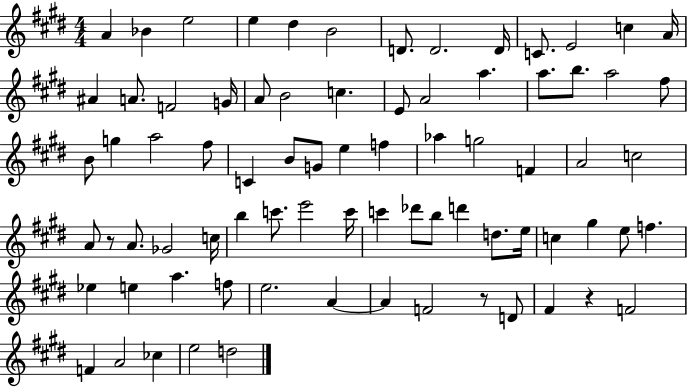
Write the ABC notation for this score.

X:1
T:
M:4/4
L:1/8
K:E
A2 _B2 e4 | e2 d2 B4 | =D3/2 =D6 =D/2 | =C3/2 E4 =c2 A/2 |
^A2 =A3/2 =F4 =G/2 | A B4 =c3 | E A4 a3 | a3/2 b3/2 a4 f |
B =g2 a4 f | =C2 B =G e2 =f2 | _a2 =g4 =F2 | A4 =c4 |
A z A3/2 _G4 =c/2 | b2 =c'3/2 e'4 =c'/2 | =c'2 _d' b =d'2 =d3/2 e/2 | =c2 g2 e =f3 |
_e2 =e2 a3 =f | e6 A2- | A2 =F4 z =D | F2 z2 =F4 |
=F2 A4 _c2 | e4 =d4 |]